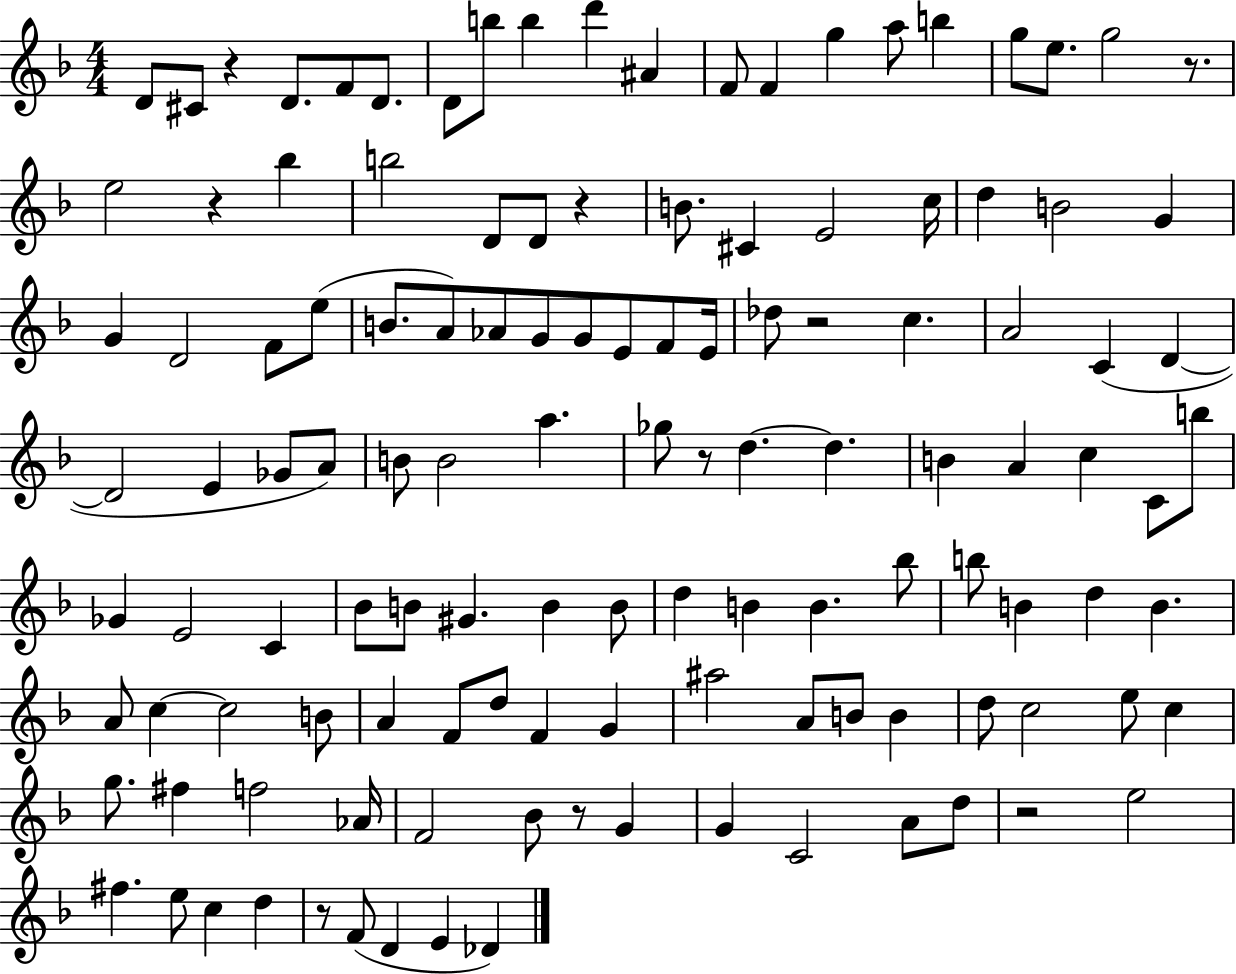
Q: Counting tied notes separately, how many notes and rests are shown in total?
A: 124